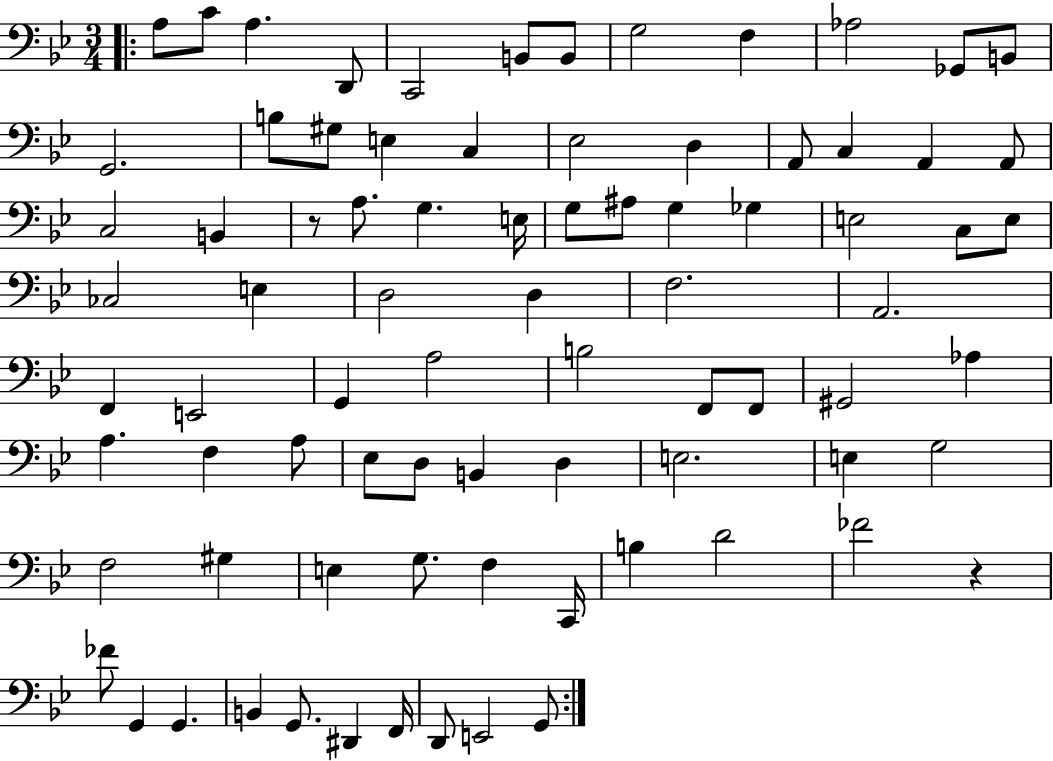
{
  \clef bass
  \numericTimeSignature
  \time 3/4
  \key bes \major
  \repeat volta 2 { \bar ".|:" a8 c'8 a4. d,8 | c,2 b,8 b,8 | g2 f4 | aes2 ges,8 b,8 | \break g,2. | b8 gis8 e4 c4 | ees2 d4 | a,8 c4 a,4 a,8 | \break c2 b,4 | r8 a8. g4. e16 | g8 ais8 g4 ges4 | e2 c8 e8 | \break ces2 e4 | d2 d4 | f2. | a,2. | \break f,4 e,2 | g,4 a2 | b2 f,8 f,8 | gis,2 aes4 | \break a4. f4 a8 | ees8 d8 b,4 d4 | e2. | e4 g2 | \break f2 gis4 | e4 g8. f4 c,16 | b4 d'2 | fes'2 r4 | \break fes'8 g,4 g,4. | b,4 g,8. dis,4 f,16 | d,8 e,2 g,8 | }
}